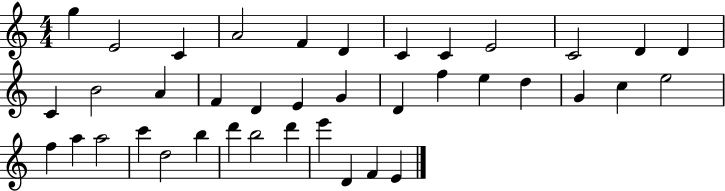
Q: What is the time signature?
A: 4/4